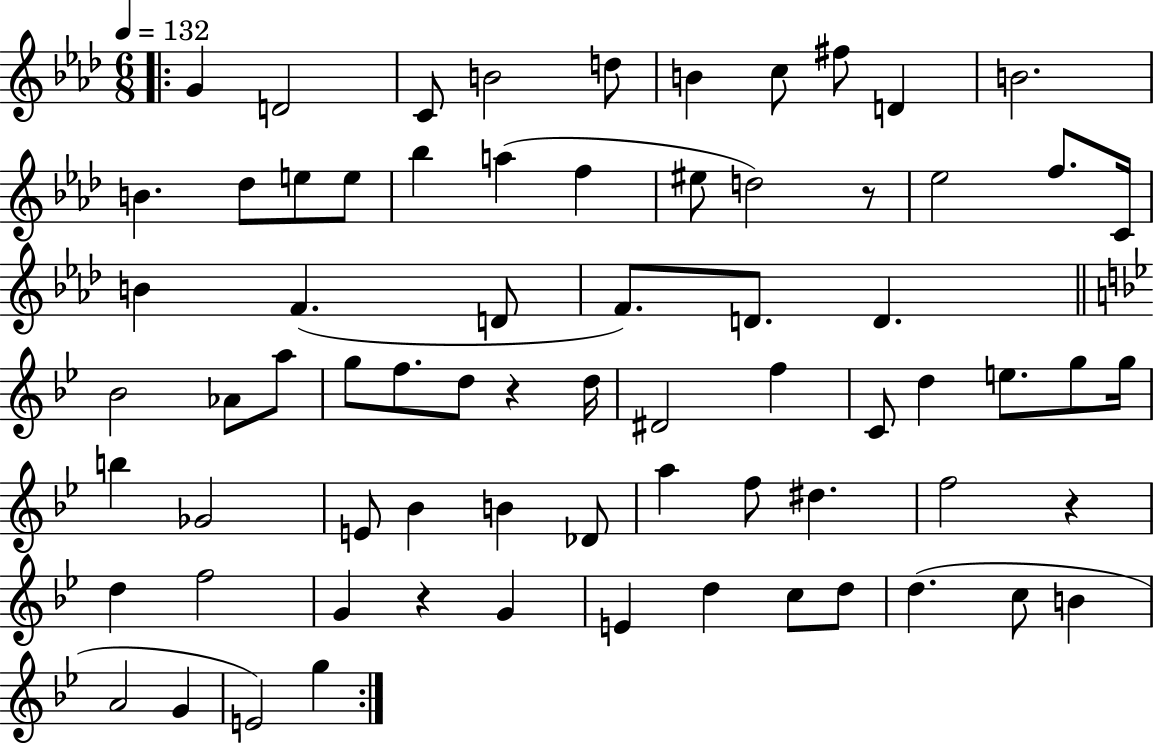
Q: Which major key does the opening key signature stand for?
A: Ab major